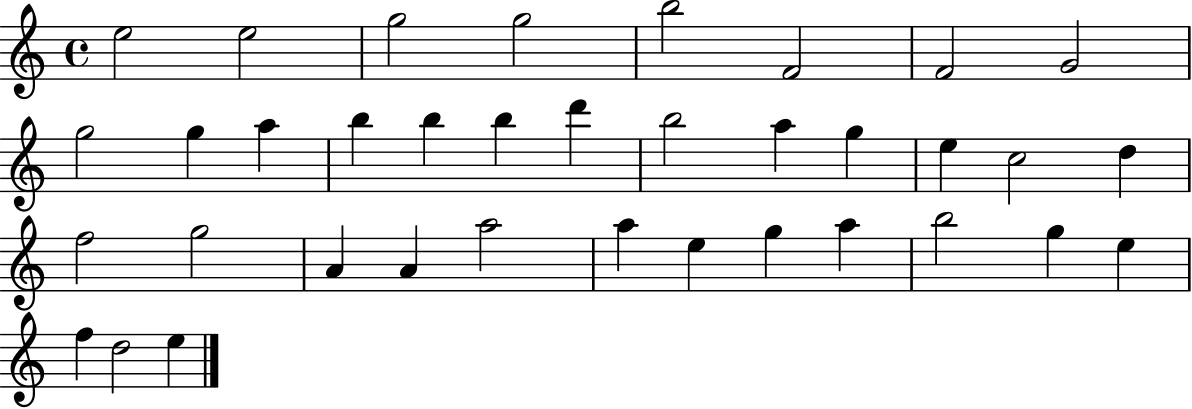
X:1
T:
M:C
L:1/8
K:C
e4 e4 | g4 g4 | b4 F4 | F4 G4 |
g4 g2 a2 | b2 b2 b2 d'2 | b4 a2 g2 | e2 c4 d2 |
f4 g4 | A2 A2 a4 | a2 e2 g2 a2 | b4 g2 e2 |
f2 d4 e2 |]